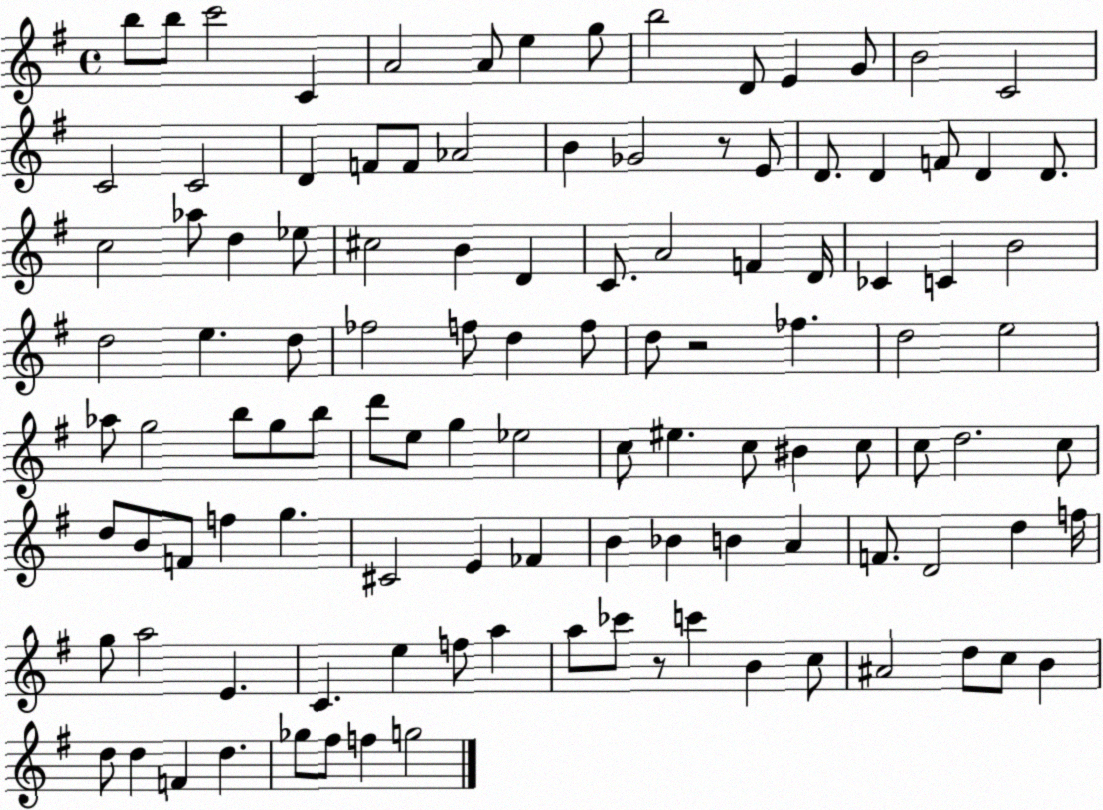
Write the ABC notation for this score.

X:1
T:
M:C
L:1/8
K:G
b b c'4 C2 | A4 A e2 g | b4 D E2 G | B4 C4 |
C4 C4 | D2 =F =F _A4 | B2 _G4 z E | D3/2 D2 =F D2 D3/2 |
c4 _a d2 _e | ^c4 B2 D2 | C3/2 A4 =F2 D/2 | _C2 =C2 B4 |
d4 e3 d | _f4 =f d2 =f | d z4 _f3 | d4 e4 |
_a g4 b g b | d' e g2 _e4 | c ^e3 c ^B2 c | c d6 c |
d B =F =f2 g3 | ^C4 E2 _F2 | B2 _B2 =B2 A2 | =F3/2 D4 d2 =f/2 |
g a4 E3 | C3 e2 =f a2 | a _c' z =c'2 B2 =c | ^A4 d c B2 |
d d2 =F2 d3 | _g f =f2 =g4 |]